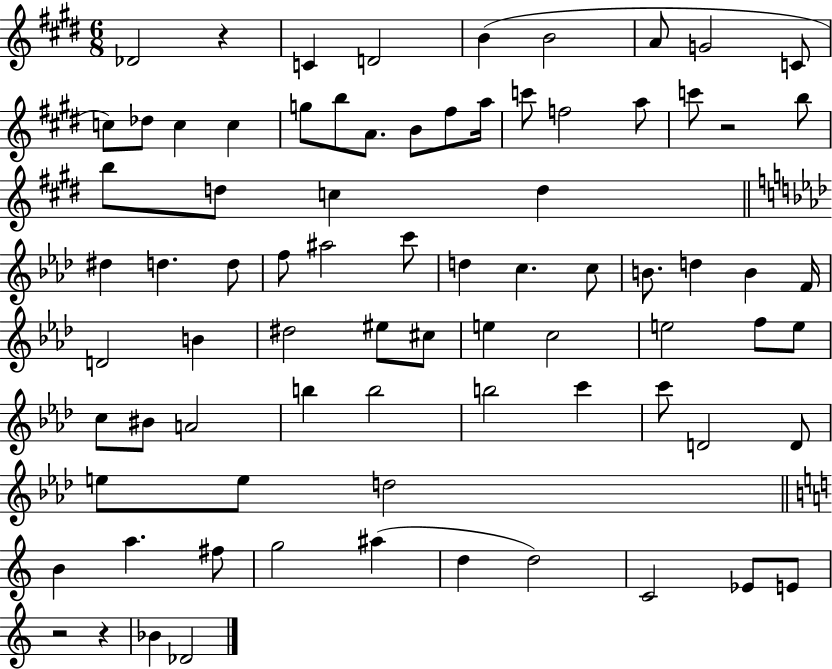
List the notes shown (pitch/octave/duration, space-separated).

Db4/h R/q C4/q D4/h B4/q B4/h A4/e G4/h C4/e C5/e Db5/e C5/q C5/q G5/e B5/e A4/e. B4/e F#5/e A5/s C6/e F5/h A5/e C6/e R/h B5/e B5/e D5/e C5/q D5/q D#5/q D5/q. D5/e F5/e A#5/h C6/e D5/q C5/q. C5/e B4/e. D5/q B4/q F4/s D4/h B4/q D#5/h E#5/e C#5/e E5/q C5/h E5/h F5/e E5/e C5/e B#4/e A4/h B5/q B5/h B5/h C6/q C6/e D4/h D4/e E5/e E5/e D5/h B4/q A5/q. F#5/e G5/h A#5/q D5/q D5/h C4/h Eb4/e E4/e R/h R/q Bb4/q Db4/h